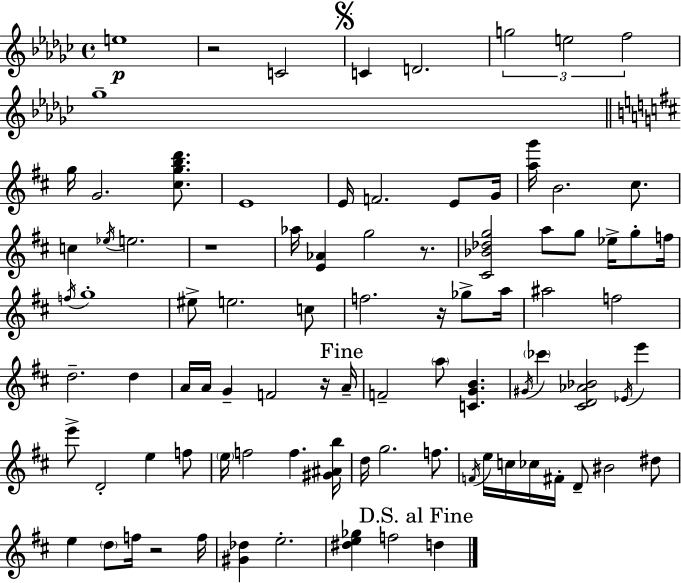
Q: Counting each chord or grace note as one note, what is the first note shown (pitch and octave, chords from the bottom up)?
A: E5